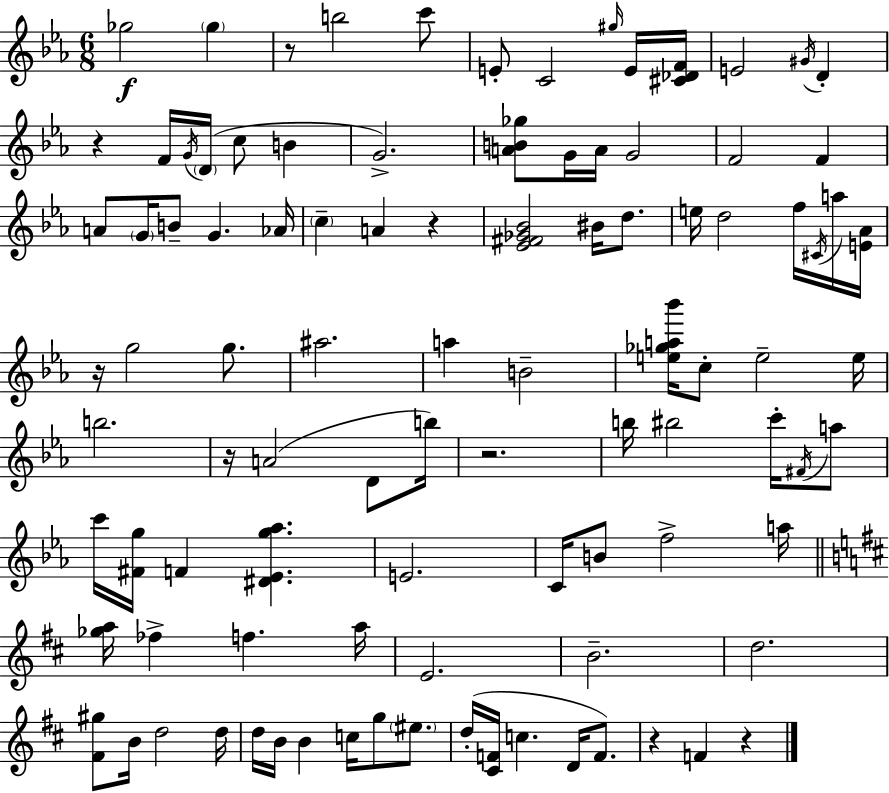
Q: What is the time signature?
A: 6/8